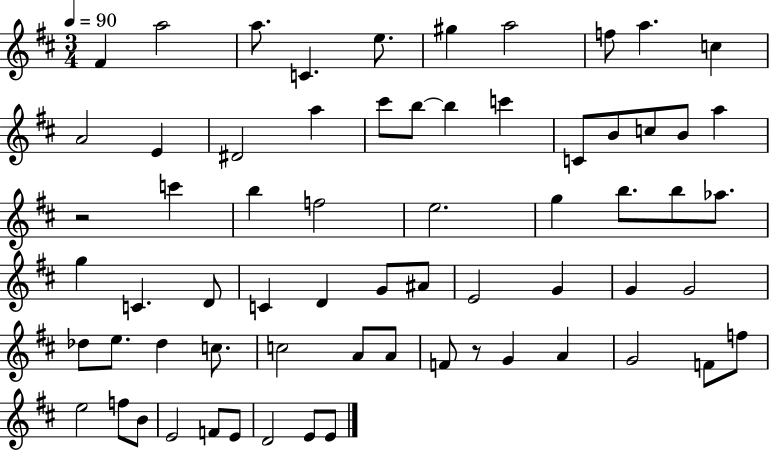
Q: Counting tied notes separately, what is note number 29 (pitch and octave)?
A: B5